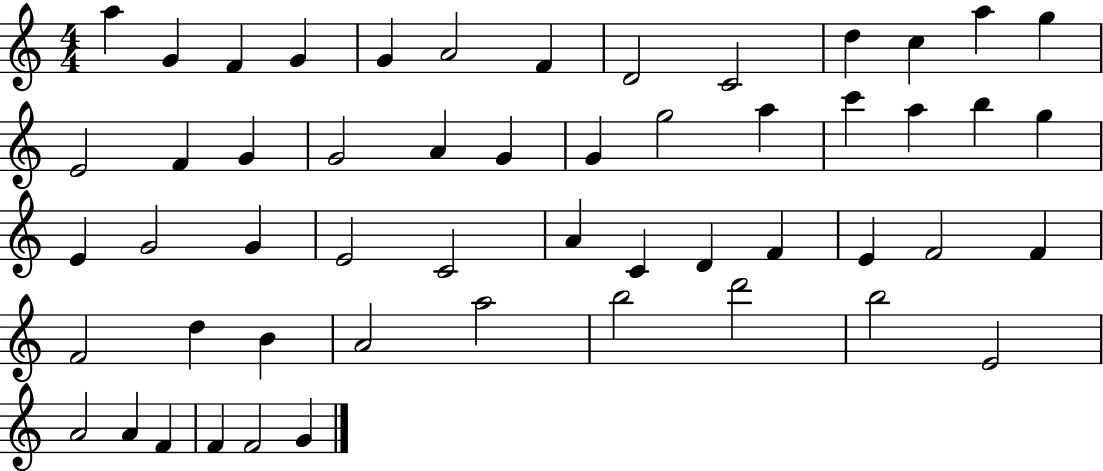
A5/q G4/q F4/q G4/q G4/q A4/h F4/q D4/h C4/h D5/q C5/q A5/q G5/q E4/h F4/q G4/q G4/h A4/q G4/q G4/q G5/h A5/q C6/q A5/q B5/q G5/q E4/q G4/h G4/q E4/h C4/h A4/q C4/q D4/q F4/q E4/q F4/h F4/q F4/h D5/q B4/q A4/h A5/h B5/h D6/h B5/h E4/h A4/h A4/q F4/q F4/q F4/h G4/q